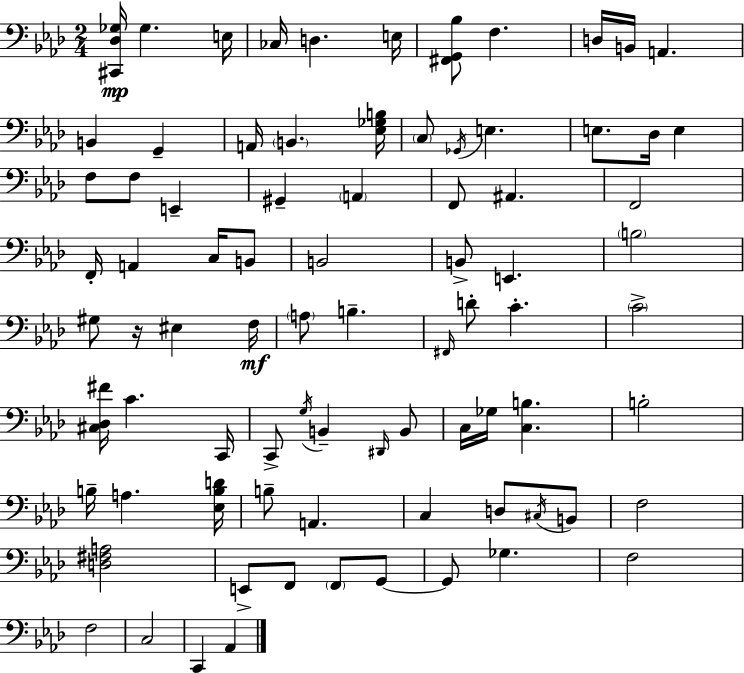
{
  \clef bass
  \numericTimeSignature
  \time 2/4
  \key f \minor
  <cis, des ges>16\mp ges4. e16 | ces16 d4. e16 | <fis, g, bes>8 f4. | d16 b,16 a,4. | \break b,4 g,4-- | a,16 \parenthesize b,4. <ees ges b>16 | \parenthesize c8 \acciaccatura { ges,16 } e4. | e8. des16 e4 | \break f8 f8 e,4-- | gis,4-- \parenthesize a,4 | f,8 ais,4. | f,2 | \break f,16-. a,4 c16 b,8 | b,2 | b,8-> e,4. | \parenthesize b2 | \break gis8 r16 eis4 f16\mf | \parenthesize a8 b4.-- | \grace { fis,16 } d'8-. c'4.-. | \parenthesize c'2-> | \break <cis des fis'>16 c'4. c,16 | c,8-> \acciaccatura { g16 } b,4-- \grace { dis,16 } b,8 | c16 ges16 <c b>4. | b2-. | \break b16-- a4. <ees b d'>16 | b8-- a,4. | c4 d8 \acciaccatura { cis16 } b,8 | f2 | \break <d fis a>2 | e,8-> f,8 \parenthesize f,8 g,8~ | g,8 ges4. | f2 | \break f2 | c2 | c,4 aes,4 | \bar "|."
}